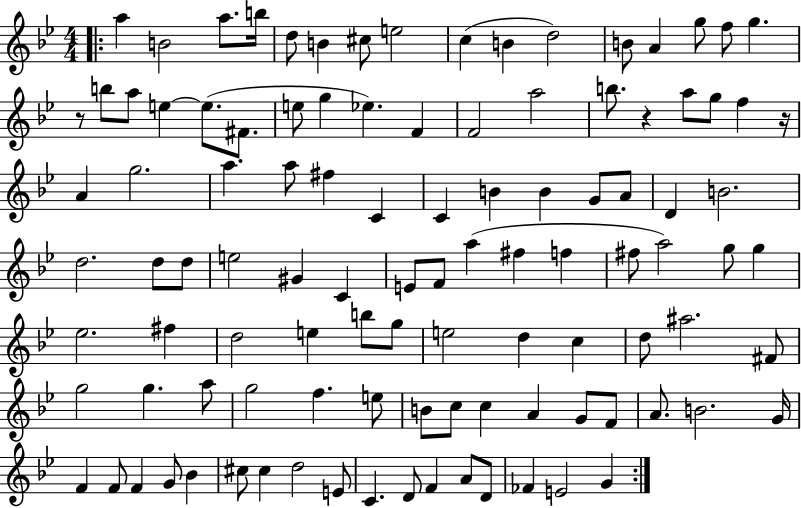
A5/q B4/h A5/e. B5/s D5/e B4/q C#5/e E5/h C5/q B4/q D5/h B4/e A4/q G5/e F5/e G5/q. R/e B5/e A5/e E5/q E5/e. F#4/e. E5/e G5/q Eb5/q. F4/q F4/h A5/h B5/e. R/q A5/e G5/e F5/q R/s A4/q G5/h. A5/q. A5/e F#5/q C4/q C4/q B4/q B4/q G4/e A4/e D4/q B4/h. D5/h. D5/e D5/e E5/h G#4/q C4/q E4/e F4/e A5/q F#5/q F5/q F#5/e A5/h G5/e G5/q Eb5/h. F#5/q D5/h E5/q B5/e G5/e E5/h D5/q C5/q D5/e A#5/h. F#4/e G5/h G5/q. A5/e G5/h F5/q. E5/e B4/e C5/e C5/q A4/q G4/e F4/e A4/e. B4/h. G4/s F4/q F4/e F4/q G4/e Bb4/q C#5/e C#5/q D5/h E4/e C4/q. D4/e F4/q A4/e D4/e Fb4/q E4/h G4/q